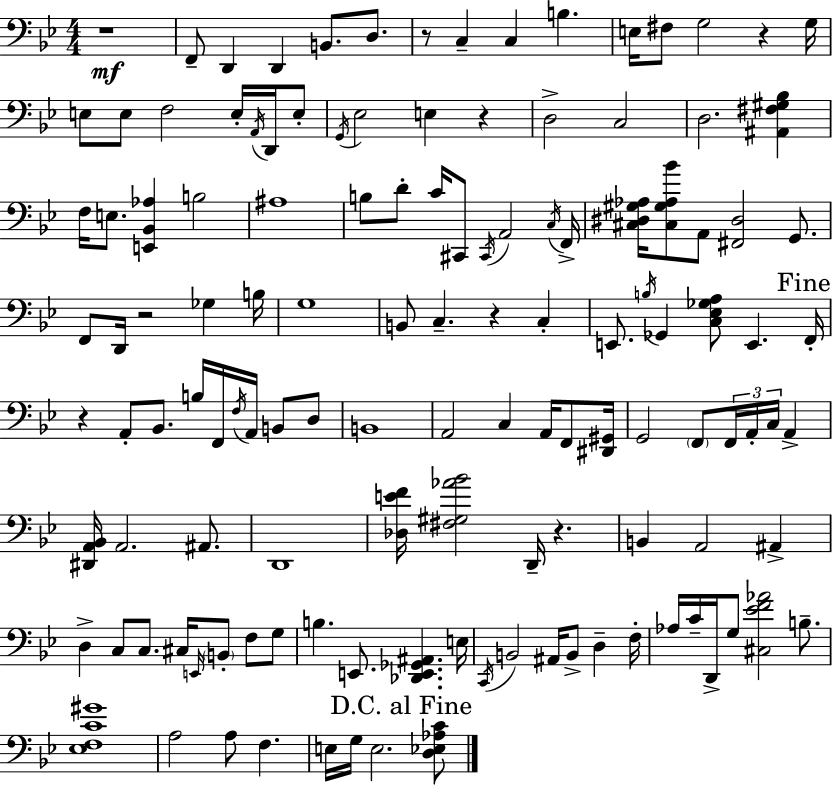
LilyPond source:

{
  \clef bass
  \numericTimeSignature
  \time 4/4
  \key g \minor
  r1\mf | f,8-- d,4 d,4 b,8. d8. | r8 c4-- c4 b4. | e16 fis8 g2 r4 g16 | \break e8 e8 f2 e16-. \acciaccatura { a,16 } d,16 e8-. | \acciaccatura { g,16 } ees2 e4 r4 | d2-> c2 | d2. <ais, fis gis bes>4 | \break f16 e8. <e, bes, aes>4 b2 | ais1 | b8 d'8-. c'16 cis,8 \acciaccatura { cis,16 } a,2 \acciaccatura { c16 } f,16-> | <cis dis gis aes>16 <cis gis aes bes'>8 a,8 <fis, dis>2 g,8. | \break f,8 d,16 r2 ges4 b16 | g1 | b,8 c4.-- r4 c4-. | e,8. \acciaccatura { b16 } ges,4 <c ees ges a>8 e,4. f,16-. | \break \once \override Score.RehearsalMark.break-visibility = #begin-of-line-invisible \once \override Score.RehearsalMark.self-alignment-X = #RIGHT \mark "Fine" r4 a,8-. bes,8. b16 f,16 \acciaccatura { f16 } a,16 b,8 d8 | b,1 | a,2 c4 a,16 f,8 <dis, gis,>16 | g,2 \parenthesize f,8 \tuplet 3/2 { f,16 a,16-. c16 } a,4-> | \break <dis, a, bes,>16 a,2. ais,8. | d,1 | <des e' f'>16 <fis gis aes' bes'>2 d,16-- r4. | b,4 a,2 ais,4-> | \break d4-> c8 c8. cis16 \grace { e,16 } \parenthesize b,8-. f8 g8 | b4. e,8. <des, e, ges, ais,>4. e16 | \acciaccatura { c,16 } b,2 ais,16 b,8-> d4-- f16-. | aes16 c'16-- d,16-> g8 <cis ees' f' aes'>2 b8.-- | \break <ees f c' gis'>1 | a2 a8 f4. | e16 g16 e2. <d ees aes c'>8 | \once \override Score.RehearsalMark.break-visibility = #begin-of-line-invisible \once \override Score.RehearsalMark.self-alignment-X = #RIGHT \mark "D.C. al Fine" \bar "|."
}